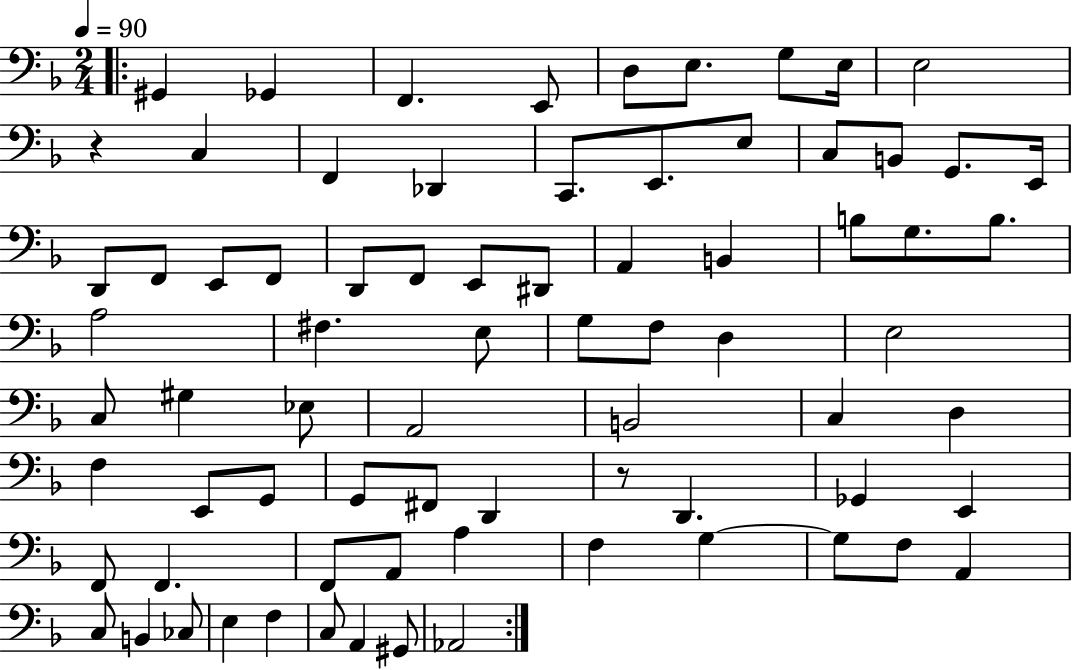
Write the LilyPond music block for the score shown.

{
  \clef bass
  \numericTimeSignature
  \time 2/4
  \key f \major
  \tempo 4 = 90
  \repeat volta 2 { \bar ".|:" gis,4 ges,4 | f,4. e,8 | d8 e8. g8 e16 | e2 | \break r4 c4 | f,4 des,4 | c,8. e,8. e8 | c8 b,8 g,8. e,16 | \break d,8 f,8 e,8 f,8 | d,8 f,8 e,8 dis,8 | a,4 b,4 | b8 g8. b8. | \break a2 | fis4. e8 | g8 f8 d4 | e2 | \break c8 gis4 ees8 | a,2 | b,2 | c4 d4 | \break f4 e,8 g,8 | g,8 fis,8 d,4 | r8 d,4. | ges,4 e,4 | \break f,8 f,4. | f,8 a,8 a4 | f4 g4~ | g8 f8 a,4 | \break c8 b,4 ces8 | e4 f4 | c8 a,4 gis,8 | aes,2 | \break }
}